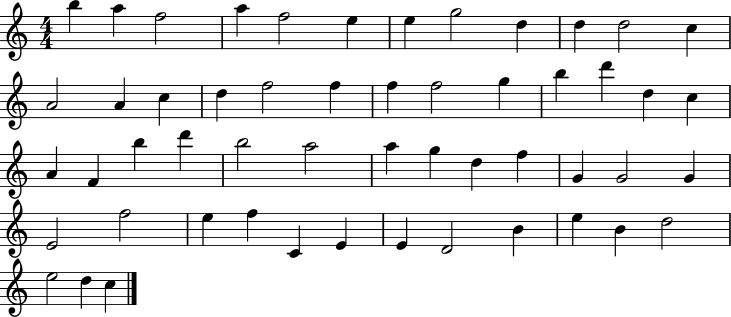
B5/q A5/q F5/h A5/q F5/h E5/q E5/q G5/h D5/q D5/q D5/h C5/q A4/h A4/q C5/q D5/q F5/h F5/q F5/q F5/h G5/q B5/q D6/q D5/q C5/q A4/q F4/q B5/q D6/q B5/h A5/h A5/q G5/q D5/q F5/q G4/q G4/h G4/q E4/h F5/h E5/q F5/q C4/q E4/q E4/q D4/h B4/q E5/q B4/q D5/h E5/h D5/q C5/q